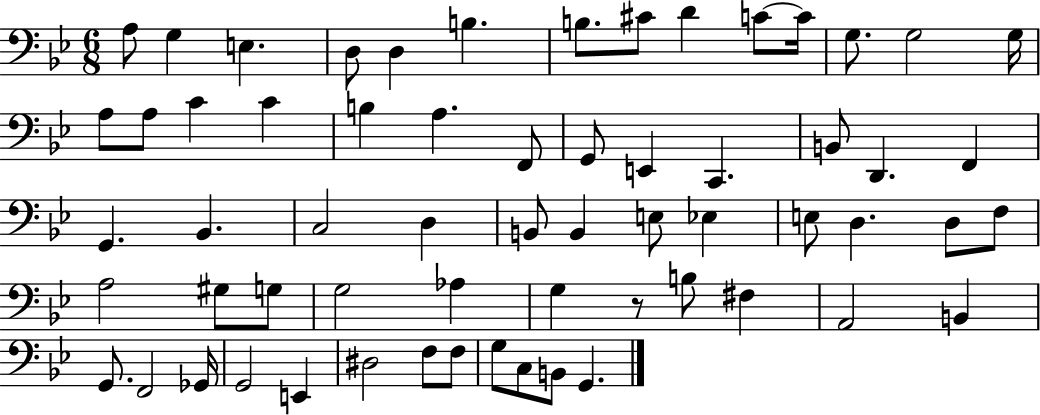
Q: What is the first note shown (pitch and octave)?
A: A3